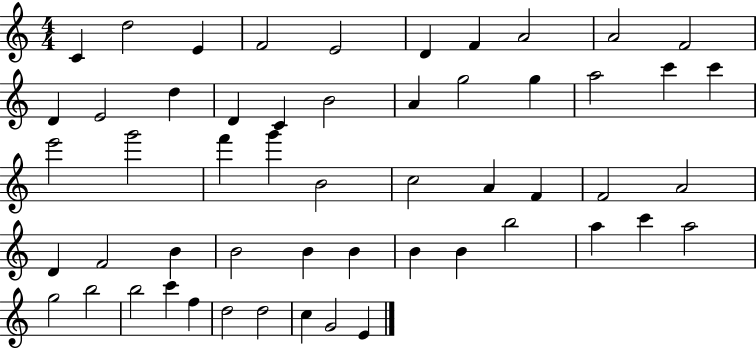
C4/q D5/h E4/q F4/h E4/h D4/q F4/q A4/h A4/h F4/h D4/q E4/h D5/q D4/q C4/q B4/h A4/q G5/h G5/q A5/h C6/q C6/q E6/h G6/h F6/q G6/q B4/h C5/h A4/q F4/q F4/h A4/h D4/q F4/h B4/q B4/h B4/q B4/q B4/q B4/q B5/h A5/q C6/q A5/h G5/h B5/h B5/h C6/q F5/q D5/h D5/h C5/q G4/h E4/q